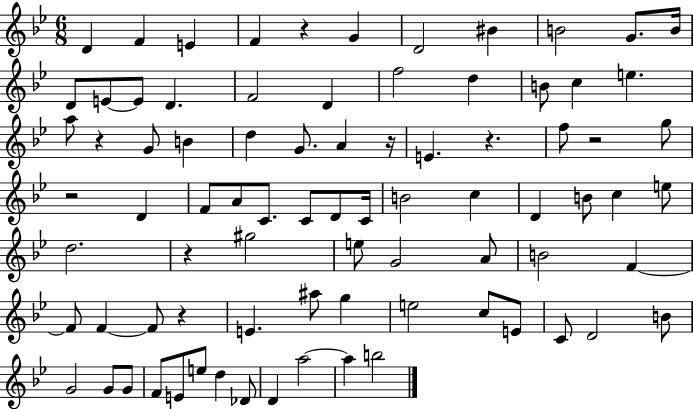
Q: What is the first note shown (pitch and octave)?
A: D4